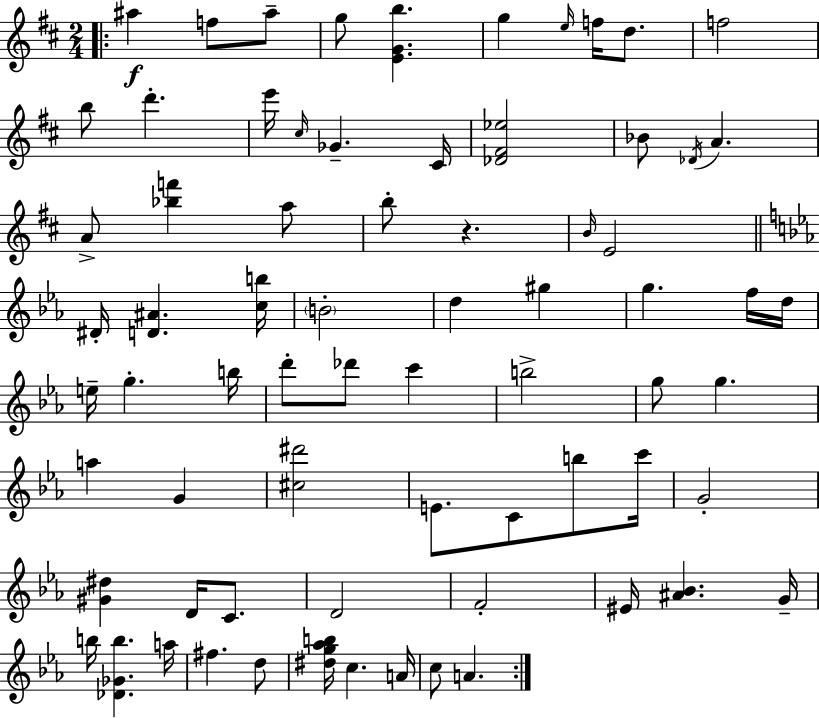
X:1
T:
M:2/4
L:1/8
K:D
|: !f!^a2 =f !tenuto!^a | g [EGb]3 | g2 {e/2} =f/2 d3/2 | =f4 |
b .d'3 | e'/2 {c/2} !tenuto!_G3 C/2 | [_DF_e]4 | _B {/_D/2} A3 |
!accent!A [_b=f']2 a | .b z3 | {B/2} E4 ||
K:Cm
.^D/2 [=D^A]3 [c=b]/2 | .=B4 | d2 ^g2 | g3 f/2 d/2 |
!tenuto!=e/2 .g3 =b/2 | .d' _d' c'2 | !accent!=b4 | g g3 |
=a2 G2 | [^c^d']4 | =E3/2 C =b c'/2 | .G4 |
[^G^d]2 =D/2 C3/2 | D4 | .F4 | ^E/2 [^AB]3 !tenuto!G/2 |
=b/2 [_D_G=b]3 =a/2 | ^f3 d | [^dga=b]/2 c3 =A/2 | c =A3 :|